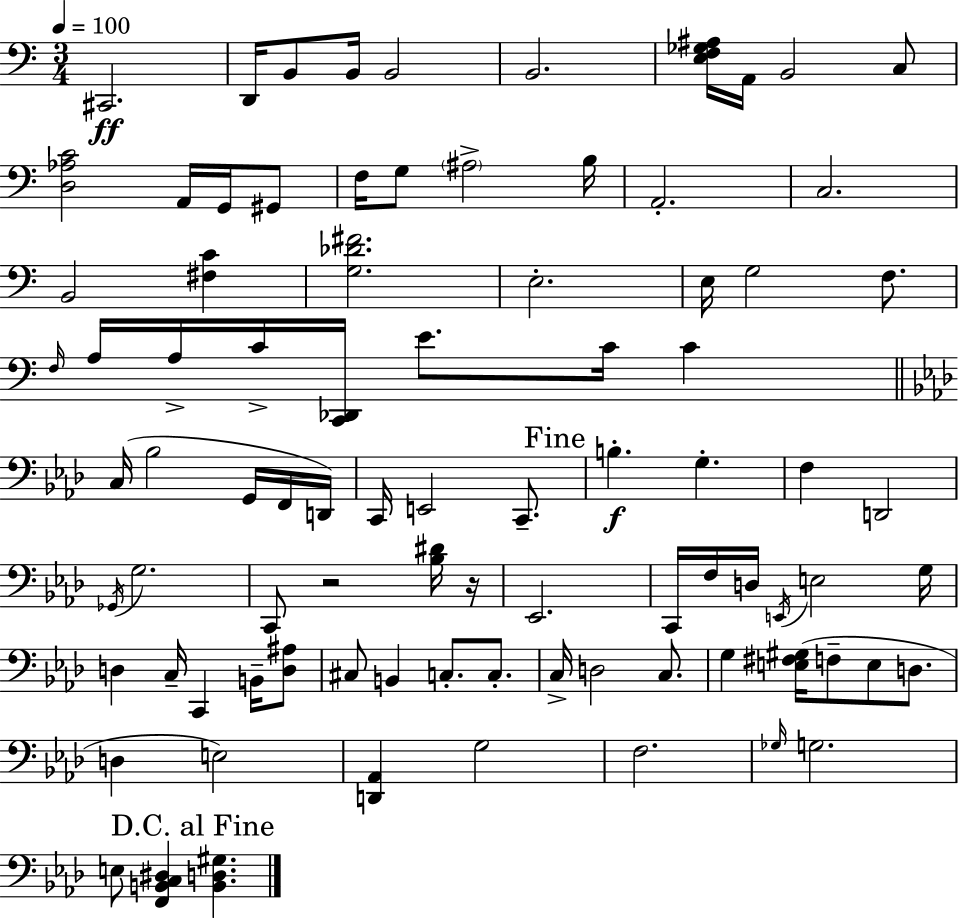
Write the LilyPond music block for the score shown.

{
  \clef bass
  \numericTimeSignature
  \time 3/4
  \key c \major
  \tempo 4 = 100
  cis,2.\ff | d,16 b,8 b,16 b,2 | b,2. | <e f ges ais>16 a,16 b,2 c8 | \break <d aes c'>2 a,16 g,16 gis,8 | f16 g8 \parenthesize ais2-> b16 | a,2.-. | c2. | \break b,2 <fis c'>4 | <g des' fis'>2. | e2.-. | e16 g2 f8. | \break \grace { f16 } a16 a16-> c'16-> <c, des,>16 e'8. c'16 c'4 | \bar "||" \break \key aes \major c16( bes2 g,16 f,16 d,16) | c,16 e,2 c,8.-- | \once \override Score.RehearsalMark.break-visibility = #begin-of-line-invisible \once \override Score.RehearsalMark.self-alignment-X = #RIGHT \mark "Fine" b4.-.\f g4.-. | f4 d,2 | \break \acciaccatura { ges,16 } g2. | c,8 r2 <bes dis'>16 r16 | ees,2. | c,16 f16 d16 \acciaccatura { e,16 } e2 g16 | \break d4 c16-- c,4 b,16-- <d ais>8 | cis8 b,4 c8.-. c8.-. | c16-> d2 c8. | g4 <e fis gis>16( f8-- e8 d8. | \break d4 e2) | <d, aes,>4 g2 | f2. | \grace { ges16 } g2. | \break e8 <f, b, c dis>4 <b, d gis>4. | \once \override Score.RehearsalMark.break-visibility = #begin-of-line-invisible \once \override Score.RehearsalMark.self-alignment-X = #RIGHT \mark "D.C. al Fine" \bar "|."
}